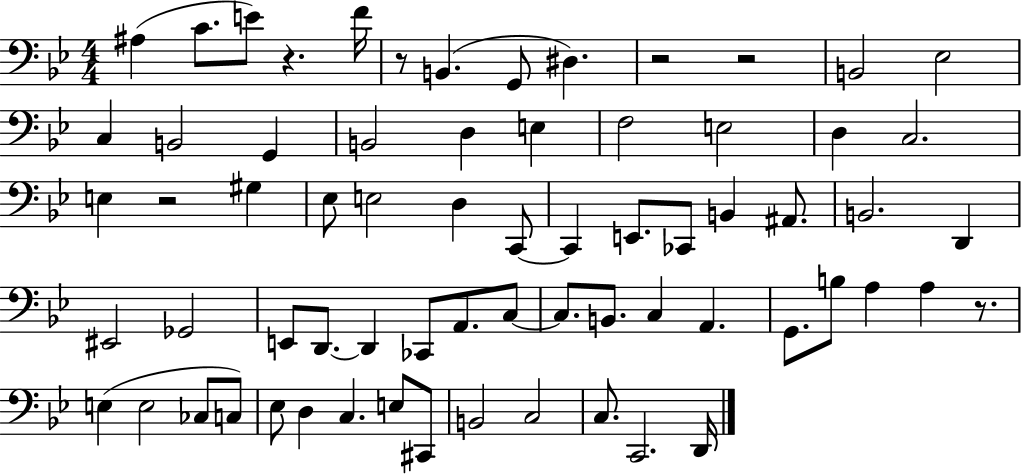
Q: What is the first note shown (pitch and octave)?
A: A#3